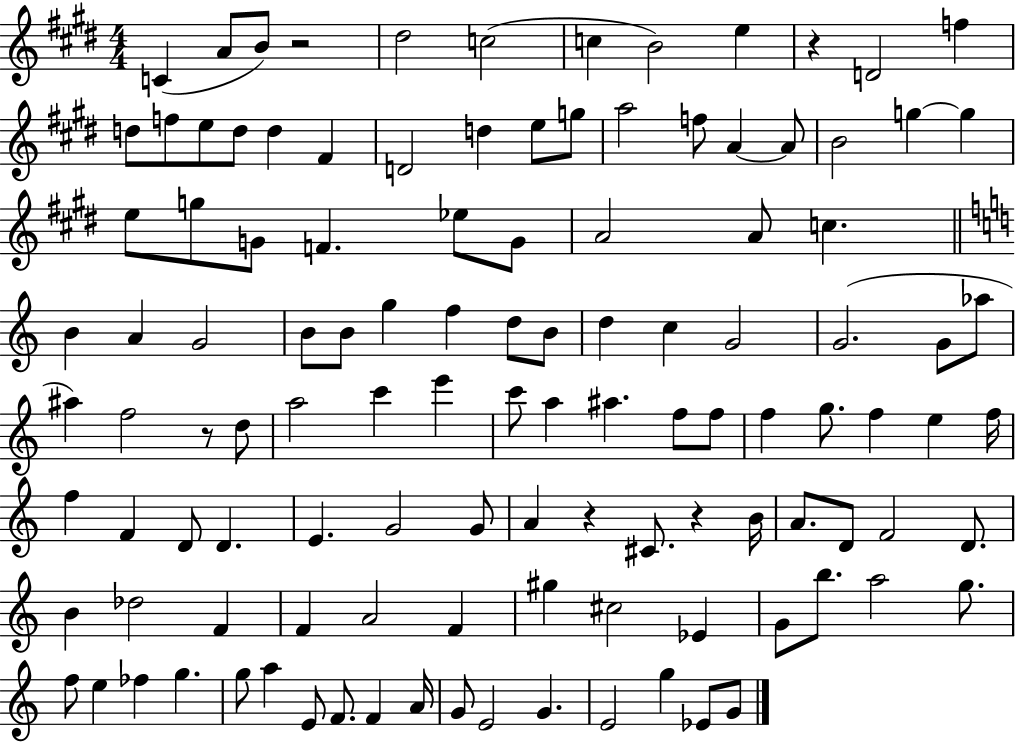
C4/q A4/e B4/e R/h D#5/h C5/h C5/q B4/h E5/q R/q D4/h F5/q D5/e F5/e E5/e D5/e D5/q F#4/q D4/h D5/q E5/e G5/e A5/h F5/e A4/q A4/e B4/h G5/q G5/q E5/e G5/e G4/e F4/q. Eb5/e G4/e A4/h A4/e C5/q. B4/q A4/q G4/h B4/e B4/e G5/q F5/q D5/e B4/e D5/q C5/q G4/h G4/h. G4/e Ab5/e A#5/q F5/h R/e D5/e A5/h C6/q E6/q C6/e A5/q A#5/q. F5/e F5/e F5/q G5/e. F5/q E5/q F5/s F5/q F4/q D4/e D4/q. E4/q. G4/h G4/e A4/q R/q C#4/e. R/q B4/s A4/e. D4/e F4/h D4/e. B4/q Db5/h F4/q F4/q A4/h F4/q G#5/q C#5/h Eb4/q G4/e B5/e. A5/h G5/e. F5/e E5/q Fb5/q G5/q. G5/e A5/q E4/e F4/e. F4/q A4/s G4/e E4/h G4/q. E4/h G5/q Eb4/e G4/e